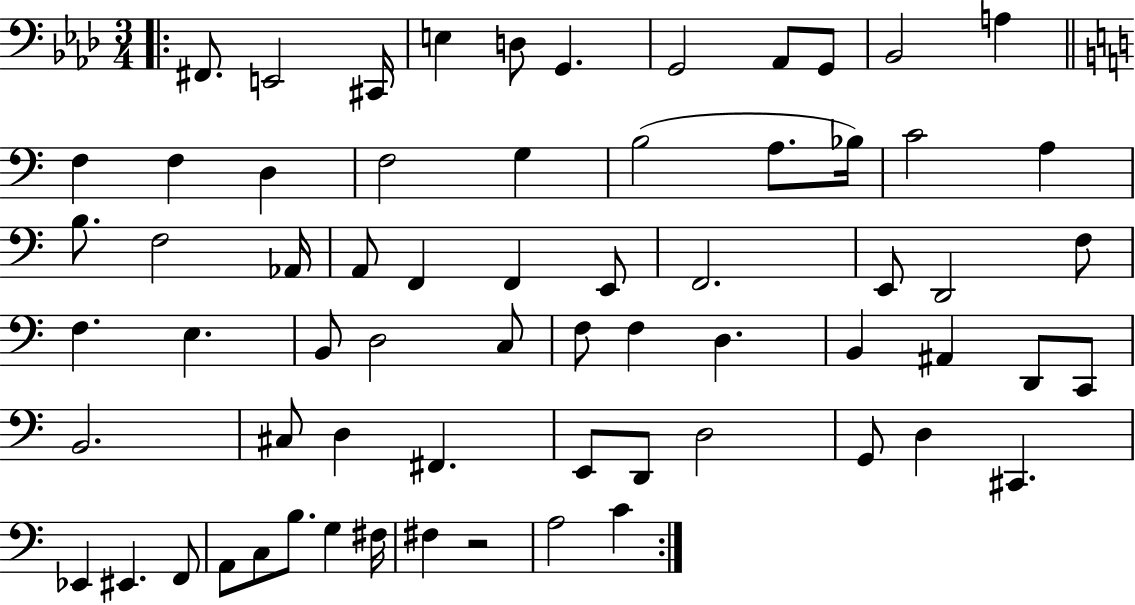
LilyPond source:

{
  \clef bass
  \numericTimeSignature
  \time 3/4
  \key aes \major
  \repeat volta 2 { \bar ".|:" fis,8. e,2 cis,16 | e4 d8 g,4. | g,2 aes,8 g,8 | bes,2 a4 | \break \bar "||" \break \key a \minor f4 f4 d4 | f2 g4 | b2( a8. bes16) | c'2 a4 | \break b8. f2 aes,16 | a,8 f,4 f,4 e,8 | f,2. | e,8 d,2 f8 | \break f4. e4. | b,8 d2 c8 | f8 f4 d4. | b,4 ais,4 d,8 c,8 | \break b,2. | cis8 d4 fis,4. | e,8 d,8 d2 | g,8 d4 cis,4. | \break ees,4 eis,4. f,8 | a,8 c8 b8. g4 fis16 | fis4 r2 | a2 c'4 | \break }
}